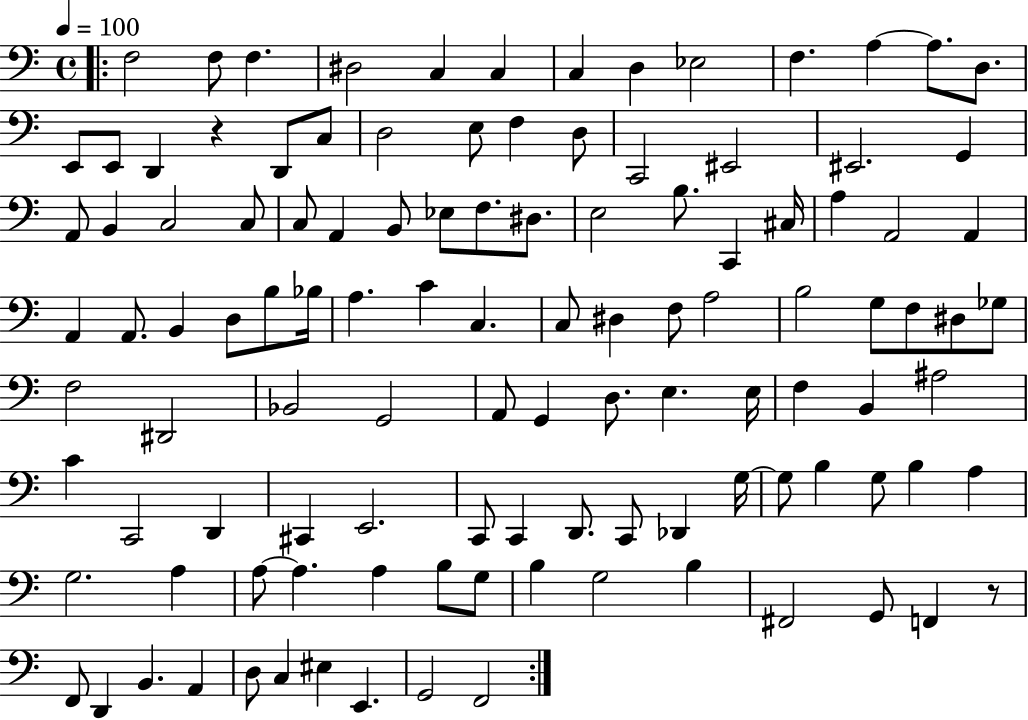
{
  \clef bass
  \time 4/4
  \defaultTimeSignature
  \key c \major
  \tempo 4 = 100
  \repeat volta 2 { \bar ".|:" f2 f8 f4. | dis2 c4 c4 | c4 d4 ees2 | f4. a4~ a8. d8. | \break e,8 e,8 d,4 r4 d,8 c8 | d2 e8 f4 d8 | c,2 eis,2 | eis,2. g,4 | \break a,8 b,4 c2 c8 | c8 a,4 b,8 ees8 f8. dis8. | e2 b8. c,4 cis16 | a4 a,2 a,4 | \break a,4 a,8. b,4 d8 b8 bes16 | a4. c'4 c4. | c8 dis4 f8 a2 | b2 g8 f8 dis8 ges8 | \break f2 dis,2 | bes,2 g,2 | a,8 g,4 d8. e4. e16 | f4 b,4 ais2 | \break c'4 c,2 d,4 | cis,4 e,2. | c,8 c,4 d,8. c,8 des,4 g16~ | g8 b4 g8 b4 a4 | \break g2. a4 | a8~ a4. a4 b8 g8 | b4 g2 b4 | fis,2 g,8 f,4 r8 | \break f,8 d,4 b,4. a,4 | d8 c4 eis4 e,4. | g,2 f,2 | }
}